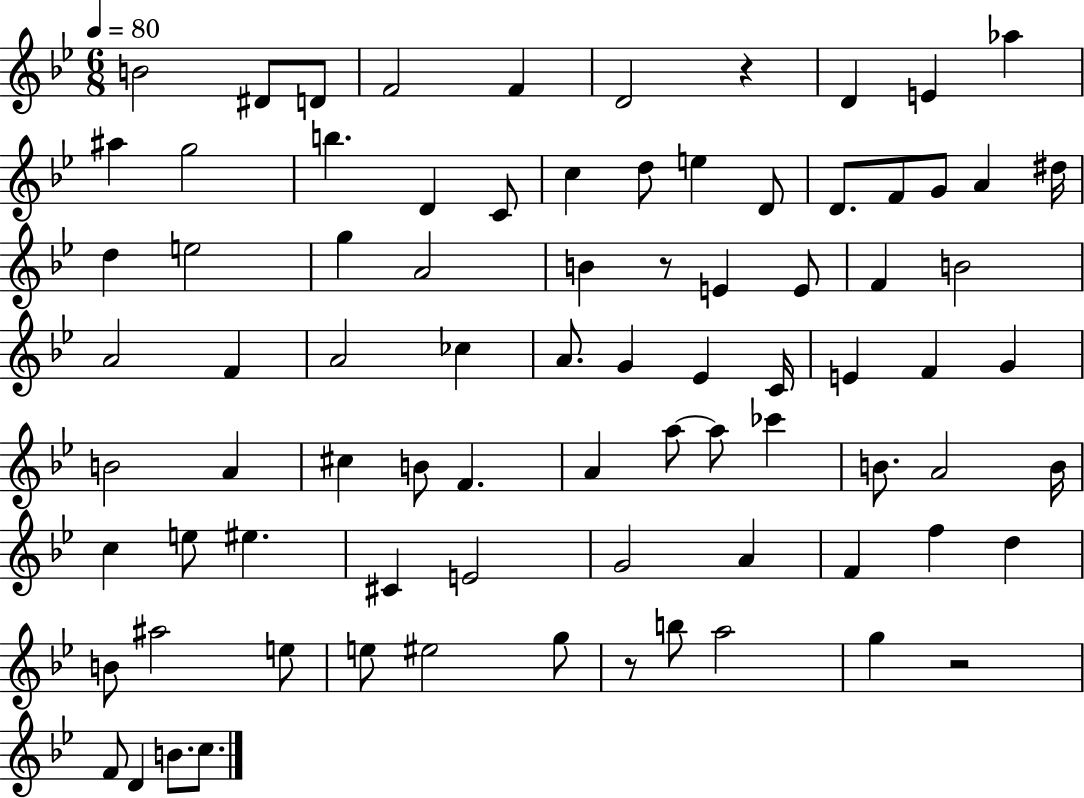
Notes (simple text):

B4/h D#4/e D4/e F4/h F4/q D4/h R/q D4/q E4/q Ab5/q A#5/q G5/h B5/q. D4/q C4/e C5/q D5/e E5/q D4/e D4/e. F4/e G4/e A4/q D#5/s D5/q E5/h G5/q A4/h B4/q R/e E4/q E4/e F4/q B4/h A4/h F4/q A4/h Cb5/q A4/e. G4/q Eb4/q C4/s E4/q F4/q G4/q B4/h A4/q C#5/q B4/e F4/q. A4/q A5/e A5/e Cb6/q B4/e. A4/h B4/s C5/q E5/e E#5/q. C#4/q E4/h G4/h A4/q F4/q F5/q D5/q B4/e A#5/h E5/e E5/e E#5/h G5/e R/e B5/e A5/h G5/q R/h F4/e D4/q B4/e. C5/e.